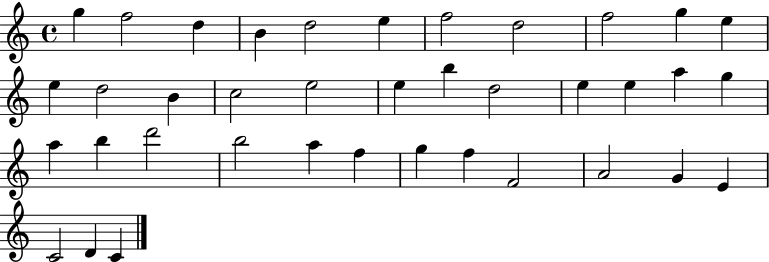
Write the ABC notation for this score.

X:1
T:
M:C
L:1/8
K:C
g2 f4 d2 | B2 d4 e2 | f4 d4 | f4 g2 e2 |
e2 d4 B2 | c4 e4 | e2 b2 d4 | e2 e2 a2 g2 |
a2 b2 d'4 | b4 a2 f2 | g2 f2 F4 | A4 G2 E2 |
C4 D2 C2 |]